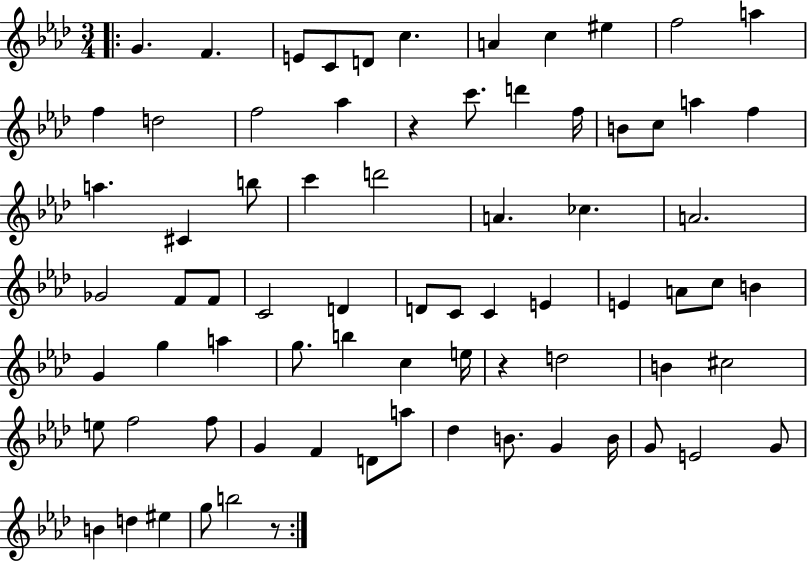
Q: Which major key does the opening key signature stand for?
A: Ab major